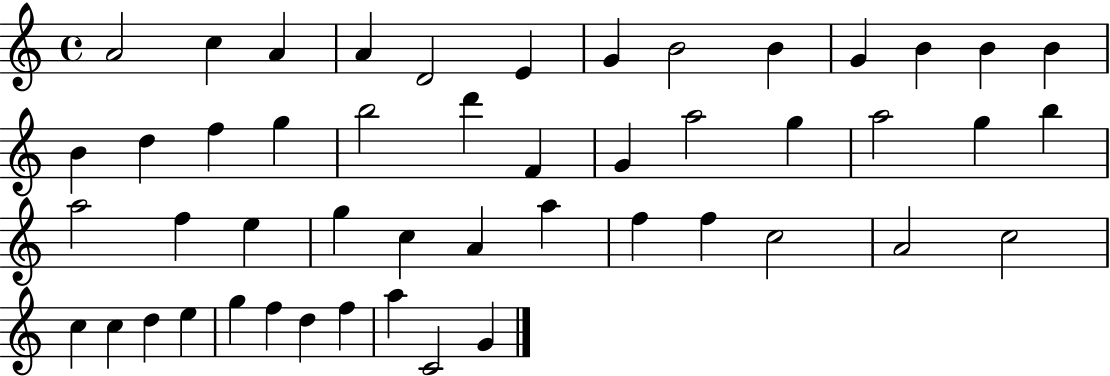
{
  \clef treble
  \time 4/4
  \defaultTimeSignature
  \key c \major
  a'2 c''4 a'4 | a'4 d'2 e'4 | g'4 b'2 b'4 | g'4 b'4 b'4 b'4 | \break b'4 d''4 f''4 g''4 | b''2 d'''4 f'4 | g'4 a''2 g''4 | a''2 g''4 b''4 | \break a''2 f''4 e''4 | g''4 c''4 a'4 a''4 | f''4 f''4 c''2 | a'2 c''2 | \break c''4 c''4 d''4 e''4 | g''4 f''4 d''4 f''4 | a''4 c'2 g'4 | \bar "|."
}